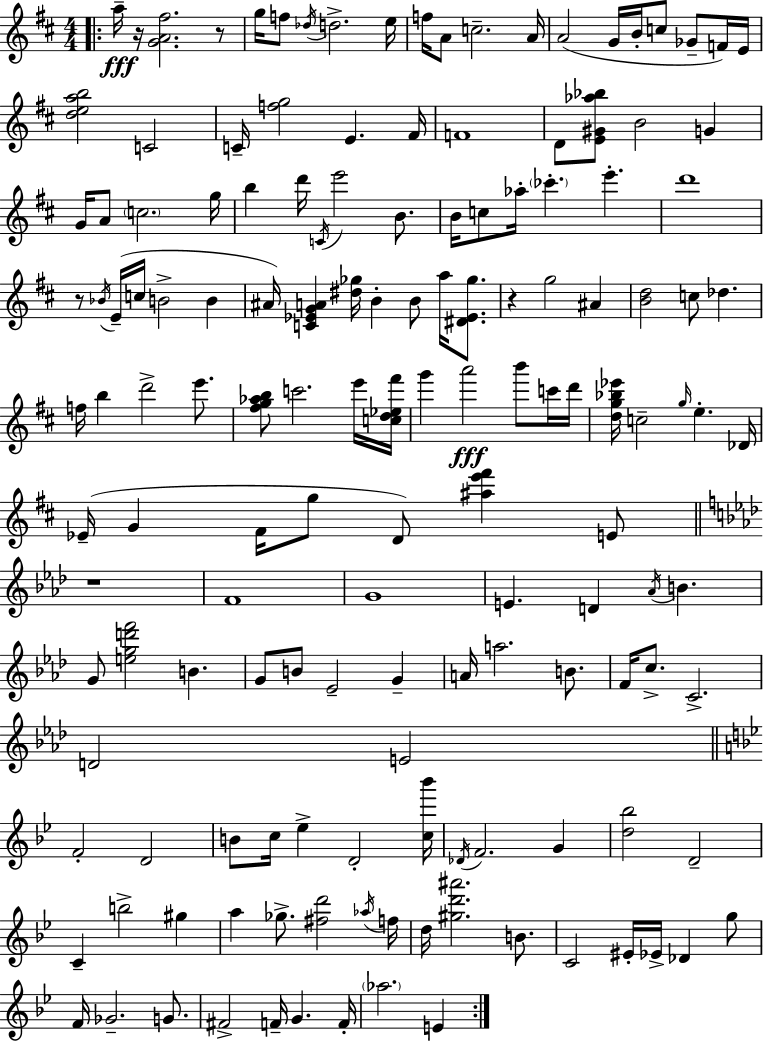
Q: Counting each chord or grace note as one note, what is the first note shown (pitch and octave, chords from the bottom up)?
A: A5